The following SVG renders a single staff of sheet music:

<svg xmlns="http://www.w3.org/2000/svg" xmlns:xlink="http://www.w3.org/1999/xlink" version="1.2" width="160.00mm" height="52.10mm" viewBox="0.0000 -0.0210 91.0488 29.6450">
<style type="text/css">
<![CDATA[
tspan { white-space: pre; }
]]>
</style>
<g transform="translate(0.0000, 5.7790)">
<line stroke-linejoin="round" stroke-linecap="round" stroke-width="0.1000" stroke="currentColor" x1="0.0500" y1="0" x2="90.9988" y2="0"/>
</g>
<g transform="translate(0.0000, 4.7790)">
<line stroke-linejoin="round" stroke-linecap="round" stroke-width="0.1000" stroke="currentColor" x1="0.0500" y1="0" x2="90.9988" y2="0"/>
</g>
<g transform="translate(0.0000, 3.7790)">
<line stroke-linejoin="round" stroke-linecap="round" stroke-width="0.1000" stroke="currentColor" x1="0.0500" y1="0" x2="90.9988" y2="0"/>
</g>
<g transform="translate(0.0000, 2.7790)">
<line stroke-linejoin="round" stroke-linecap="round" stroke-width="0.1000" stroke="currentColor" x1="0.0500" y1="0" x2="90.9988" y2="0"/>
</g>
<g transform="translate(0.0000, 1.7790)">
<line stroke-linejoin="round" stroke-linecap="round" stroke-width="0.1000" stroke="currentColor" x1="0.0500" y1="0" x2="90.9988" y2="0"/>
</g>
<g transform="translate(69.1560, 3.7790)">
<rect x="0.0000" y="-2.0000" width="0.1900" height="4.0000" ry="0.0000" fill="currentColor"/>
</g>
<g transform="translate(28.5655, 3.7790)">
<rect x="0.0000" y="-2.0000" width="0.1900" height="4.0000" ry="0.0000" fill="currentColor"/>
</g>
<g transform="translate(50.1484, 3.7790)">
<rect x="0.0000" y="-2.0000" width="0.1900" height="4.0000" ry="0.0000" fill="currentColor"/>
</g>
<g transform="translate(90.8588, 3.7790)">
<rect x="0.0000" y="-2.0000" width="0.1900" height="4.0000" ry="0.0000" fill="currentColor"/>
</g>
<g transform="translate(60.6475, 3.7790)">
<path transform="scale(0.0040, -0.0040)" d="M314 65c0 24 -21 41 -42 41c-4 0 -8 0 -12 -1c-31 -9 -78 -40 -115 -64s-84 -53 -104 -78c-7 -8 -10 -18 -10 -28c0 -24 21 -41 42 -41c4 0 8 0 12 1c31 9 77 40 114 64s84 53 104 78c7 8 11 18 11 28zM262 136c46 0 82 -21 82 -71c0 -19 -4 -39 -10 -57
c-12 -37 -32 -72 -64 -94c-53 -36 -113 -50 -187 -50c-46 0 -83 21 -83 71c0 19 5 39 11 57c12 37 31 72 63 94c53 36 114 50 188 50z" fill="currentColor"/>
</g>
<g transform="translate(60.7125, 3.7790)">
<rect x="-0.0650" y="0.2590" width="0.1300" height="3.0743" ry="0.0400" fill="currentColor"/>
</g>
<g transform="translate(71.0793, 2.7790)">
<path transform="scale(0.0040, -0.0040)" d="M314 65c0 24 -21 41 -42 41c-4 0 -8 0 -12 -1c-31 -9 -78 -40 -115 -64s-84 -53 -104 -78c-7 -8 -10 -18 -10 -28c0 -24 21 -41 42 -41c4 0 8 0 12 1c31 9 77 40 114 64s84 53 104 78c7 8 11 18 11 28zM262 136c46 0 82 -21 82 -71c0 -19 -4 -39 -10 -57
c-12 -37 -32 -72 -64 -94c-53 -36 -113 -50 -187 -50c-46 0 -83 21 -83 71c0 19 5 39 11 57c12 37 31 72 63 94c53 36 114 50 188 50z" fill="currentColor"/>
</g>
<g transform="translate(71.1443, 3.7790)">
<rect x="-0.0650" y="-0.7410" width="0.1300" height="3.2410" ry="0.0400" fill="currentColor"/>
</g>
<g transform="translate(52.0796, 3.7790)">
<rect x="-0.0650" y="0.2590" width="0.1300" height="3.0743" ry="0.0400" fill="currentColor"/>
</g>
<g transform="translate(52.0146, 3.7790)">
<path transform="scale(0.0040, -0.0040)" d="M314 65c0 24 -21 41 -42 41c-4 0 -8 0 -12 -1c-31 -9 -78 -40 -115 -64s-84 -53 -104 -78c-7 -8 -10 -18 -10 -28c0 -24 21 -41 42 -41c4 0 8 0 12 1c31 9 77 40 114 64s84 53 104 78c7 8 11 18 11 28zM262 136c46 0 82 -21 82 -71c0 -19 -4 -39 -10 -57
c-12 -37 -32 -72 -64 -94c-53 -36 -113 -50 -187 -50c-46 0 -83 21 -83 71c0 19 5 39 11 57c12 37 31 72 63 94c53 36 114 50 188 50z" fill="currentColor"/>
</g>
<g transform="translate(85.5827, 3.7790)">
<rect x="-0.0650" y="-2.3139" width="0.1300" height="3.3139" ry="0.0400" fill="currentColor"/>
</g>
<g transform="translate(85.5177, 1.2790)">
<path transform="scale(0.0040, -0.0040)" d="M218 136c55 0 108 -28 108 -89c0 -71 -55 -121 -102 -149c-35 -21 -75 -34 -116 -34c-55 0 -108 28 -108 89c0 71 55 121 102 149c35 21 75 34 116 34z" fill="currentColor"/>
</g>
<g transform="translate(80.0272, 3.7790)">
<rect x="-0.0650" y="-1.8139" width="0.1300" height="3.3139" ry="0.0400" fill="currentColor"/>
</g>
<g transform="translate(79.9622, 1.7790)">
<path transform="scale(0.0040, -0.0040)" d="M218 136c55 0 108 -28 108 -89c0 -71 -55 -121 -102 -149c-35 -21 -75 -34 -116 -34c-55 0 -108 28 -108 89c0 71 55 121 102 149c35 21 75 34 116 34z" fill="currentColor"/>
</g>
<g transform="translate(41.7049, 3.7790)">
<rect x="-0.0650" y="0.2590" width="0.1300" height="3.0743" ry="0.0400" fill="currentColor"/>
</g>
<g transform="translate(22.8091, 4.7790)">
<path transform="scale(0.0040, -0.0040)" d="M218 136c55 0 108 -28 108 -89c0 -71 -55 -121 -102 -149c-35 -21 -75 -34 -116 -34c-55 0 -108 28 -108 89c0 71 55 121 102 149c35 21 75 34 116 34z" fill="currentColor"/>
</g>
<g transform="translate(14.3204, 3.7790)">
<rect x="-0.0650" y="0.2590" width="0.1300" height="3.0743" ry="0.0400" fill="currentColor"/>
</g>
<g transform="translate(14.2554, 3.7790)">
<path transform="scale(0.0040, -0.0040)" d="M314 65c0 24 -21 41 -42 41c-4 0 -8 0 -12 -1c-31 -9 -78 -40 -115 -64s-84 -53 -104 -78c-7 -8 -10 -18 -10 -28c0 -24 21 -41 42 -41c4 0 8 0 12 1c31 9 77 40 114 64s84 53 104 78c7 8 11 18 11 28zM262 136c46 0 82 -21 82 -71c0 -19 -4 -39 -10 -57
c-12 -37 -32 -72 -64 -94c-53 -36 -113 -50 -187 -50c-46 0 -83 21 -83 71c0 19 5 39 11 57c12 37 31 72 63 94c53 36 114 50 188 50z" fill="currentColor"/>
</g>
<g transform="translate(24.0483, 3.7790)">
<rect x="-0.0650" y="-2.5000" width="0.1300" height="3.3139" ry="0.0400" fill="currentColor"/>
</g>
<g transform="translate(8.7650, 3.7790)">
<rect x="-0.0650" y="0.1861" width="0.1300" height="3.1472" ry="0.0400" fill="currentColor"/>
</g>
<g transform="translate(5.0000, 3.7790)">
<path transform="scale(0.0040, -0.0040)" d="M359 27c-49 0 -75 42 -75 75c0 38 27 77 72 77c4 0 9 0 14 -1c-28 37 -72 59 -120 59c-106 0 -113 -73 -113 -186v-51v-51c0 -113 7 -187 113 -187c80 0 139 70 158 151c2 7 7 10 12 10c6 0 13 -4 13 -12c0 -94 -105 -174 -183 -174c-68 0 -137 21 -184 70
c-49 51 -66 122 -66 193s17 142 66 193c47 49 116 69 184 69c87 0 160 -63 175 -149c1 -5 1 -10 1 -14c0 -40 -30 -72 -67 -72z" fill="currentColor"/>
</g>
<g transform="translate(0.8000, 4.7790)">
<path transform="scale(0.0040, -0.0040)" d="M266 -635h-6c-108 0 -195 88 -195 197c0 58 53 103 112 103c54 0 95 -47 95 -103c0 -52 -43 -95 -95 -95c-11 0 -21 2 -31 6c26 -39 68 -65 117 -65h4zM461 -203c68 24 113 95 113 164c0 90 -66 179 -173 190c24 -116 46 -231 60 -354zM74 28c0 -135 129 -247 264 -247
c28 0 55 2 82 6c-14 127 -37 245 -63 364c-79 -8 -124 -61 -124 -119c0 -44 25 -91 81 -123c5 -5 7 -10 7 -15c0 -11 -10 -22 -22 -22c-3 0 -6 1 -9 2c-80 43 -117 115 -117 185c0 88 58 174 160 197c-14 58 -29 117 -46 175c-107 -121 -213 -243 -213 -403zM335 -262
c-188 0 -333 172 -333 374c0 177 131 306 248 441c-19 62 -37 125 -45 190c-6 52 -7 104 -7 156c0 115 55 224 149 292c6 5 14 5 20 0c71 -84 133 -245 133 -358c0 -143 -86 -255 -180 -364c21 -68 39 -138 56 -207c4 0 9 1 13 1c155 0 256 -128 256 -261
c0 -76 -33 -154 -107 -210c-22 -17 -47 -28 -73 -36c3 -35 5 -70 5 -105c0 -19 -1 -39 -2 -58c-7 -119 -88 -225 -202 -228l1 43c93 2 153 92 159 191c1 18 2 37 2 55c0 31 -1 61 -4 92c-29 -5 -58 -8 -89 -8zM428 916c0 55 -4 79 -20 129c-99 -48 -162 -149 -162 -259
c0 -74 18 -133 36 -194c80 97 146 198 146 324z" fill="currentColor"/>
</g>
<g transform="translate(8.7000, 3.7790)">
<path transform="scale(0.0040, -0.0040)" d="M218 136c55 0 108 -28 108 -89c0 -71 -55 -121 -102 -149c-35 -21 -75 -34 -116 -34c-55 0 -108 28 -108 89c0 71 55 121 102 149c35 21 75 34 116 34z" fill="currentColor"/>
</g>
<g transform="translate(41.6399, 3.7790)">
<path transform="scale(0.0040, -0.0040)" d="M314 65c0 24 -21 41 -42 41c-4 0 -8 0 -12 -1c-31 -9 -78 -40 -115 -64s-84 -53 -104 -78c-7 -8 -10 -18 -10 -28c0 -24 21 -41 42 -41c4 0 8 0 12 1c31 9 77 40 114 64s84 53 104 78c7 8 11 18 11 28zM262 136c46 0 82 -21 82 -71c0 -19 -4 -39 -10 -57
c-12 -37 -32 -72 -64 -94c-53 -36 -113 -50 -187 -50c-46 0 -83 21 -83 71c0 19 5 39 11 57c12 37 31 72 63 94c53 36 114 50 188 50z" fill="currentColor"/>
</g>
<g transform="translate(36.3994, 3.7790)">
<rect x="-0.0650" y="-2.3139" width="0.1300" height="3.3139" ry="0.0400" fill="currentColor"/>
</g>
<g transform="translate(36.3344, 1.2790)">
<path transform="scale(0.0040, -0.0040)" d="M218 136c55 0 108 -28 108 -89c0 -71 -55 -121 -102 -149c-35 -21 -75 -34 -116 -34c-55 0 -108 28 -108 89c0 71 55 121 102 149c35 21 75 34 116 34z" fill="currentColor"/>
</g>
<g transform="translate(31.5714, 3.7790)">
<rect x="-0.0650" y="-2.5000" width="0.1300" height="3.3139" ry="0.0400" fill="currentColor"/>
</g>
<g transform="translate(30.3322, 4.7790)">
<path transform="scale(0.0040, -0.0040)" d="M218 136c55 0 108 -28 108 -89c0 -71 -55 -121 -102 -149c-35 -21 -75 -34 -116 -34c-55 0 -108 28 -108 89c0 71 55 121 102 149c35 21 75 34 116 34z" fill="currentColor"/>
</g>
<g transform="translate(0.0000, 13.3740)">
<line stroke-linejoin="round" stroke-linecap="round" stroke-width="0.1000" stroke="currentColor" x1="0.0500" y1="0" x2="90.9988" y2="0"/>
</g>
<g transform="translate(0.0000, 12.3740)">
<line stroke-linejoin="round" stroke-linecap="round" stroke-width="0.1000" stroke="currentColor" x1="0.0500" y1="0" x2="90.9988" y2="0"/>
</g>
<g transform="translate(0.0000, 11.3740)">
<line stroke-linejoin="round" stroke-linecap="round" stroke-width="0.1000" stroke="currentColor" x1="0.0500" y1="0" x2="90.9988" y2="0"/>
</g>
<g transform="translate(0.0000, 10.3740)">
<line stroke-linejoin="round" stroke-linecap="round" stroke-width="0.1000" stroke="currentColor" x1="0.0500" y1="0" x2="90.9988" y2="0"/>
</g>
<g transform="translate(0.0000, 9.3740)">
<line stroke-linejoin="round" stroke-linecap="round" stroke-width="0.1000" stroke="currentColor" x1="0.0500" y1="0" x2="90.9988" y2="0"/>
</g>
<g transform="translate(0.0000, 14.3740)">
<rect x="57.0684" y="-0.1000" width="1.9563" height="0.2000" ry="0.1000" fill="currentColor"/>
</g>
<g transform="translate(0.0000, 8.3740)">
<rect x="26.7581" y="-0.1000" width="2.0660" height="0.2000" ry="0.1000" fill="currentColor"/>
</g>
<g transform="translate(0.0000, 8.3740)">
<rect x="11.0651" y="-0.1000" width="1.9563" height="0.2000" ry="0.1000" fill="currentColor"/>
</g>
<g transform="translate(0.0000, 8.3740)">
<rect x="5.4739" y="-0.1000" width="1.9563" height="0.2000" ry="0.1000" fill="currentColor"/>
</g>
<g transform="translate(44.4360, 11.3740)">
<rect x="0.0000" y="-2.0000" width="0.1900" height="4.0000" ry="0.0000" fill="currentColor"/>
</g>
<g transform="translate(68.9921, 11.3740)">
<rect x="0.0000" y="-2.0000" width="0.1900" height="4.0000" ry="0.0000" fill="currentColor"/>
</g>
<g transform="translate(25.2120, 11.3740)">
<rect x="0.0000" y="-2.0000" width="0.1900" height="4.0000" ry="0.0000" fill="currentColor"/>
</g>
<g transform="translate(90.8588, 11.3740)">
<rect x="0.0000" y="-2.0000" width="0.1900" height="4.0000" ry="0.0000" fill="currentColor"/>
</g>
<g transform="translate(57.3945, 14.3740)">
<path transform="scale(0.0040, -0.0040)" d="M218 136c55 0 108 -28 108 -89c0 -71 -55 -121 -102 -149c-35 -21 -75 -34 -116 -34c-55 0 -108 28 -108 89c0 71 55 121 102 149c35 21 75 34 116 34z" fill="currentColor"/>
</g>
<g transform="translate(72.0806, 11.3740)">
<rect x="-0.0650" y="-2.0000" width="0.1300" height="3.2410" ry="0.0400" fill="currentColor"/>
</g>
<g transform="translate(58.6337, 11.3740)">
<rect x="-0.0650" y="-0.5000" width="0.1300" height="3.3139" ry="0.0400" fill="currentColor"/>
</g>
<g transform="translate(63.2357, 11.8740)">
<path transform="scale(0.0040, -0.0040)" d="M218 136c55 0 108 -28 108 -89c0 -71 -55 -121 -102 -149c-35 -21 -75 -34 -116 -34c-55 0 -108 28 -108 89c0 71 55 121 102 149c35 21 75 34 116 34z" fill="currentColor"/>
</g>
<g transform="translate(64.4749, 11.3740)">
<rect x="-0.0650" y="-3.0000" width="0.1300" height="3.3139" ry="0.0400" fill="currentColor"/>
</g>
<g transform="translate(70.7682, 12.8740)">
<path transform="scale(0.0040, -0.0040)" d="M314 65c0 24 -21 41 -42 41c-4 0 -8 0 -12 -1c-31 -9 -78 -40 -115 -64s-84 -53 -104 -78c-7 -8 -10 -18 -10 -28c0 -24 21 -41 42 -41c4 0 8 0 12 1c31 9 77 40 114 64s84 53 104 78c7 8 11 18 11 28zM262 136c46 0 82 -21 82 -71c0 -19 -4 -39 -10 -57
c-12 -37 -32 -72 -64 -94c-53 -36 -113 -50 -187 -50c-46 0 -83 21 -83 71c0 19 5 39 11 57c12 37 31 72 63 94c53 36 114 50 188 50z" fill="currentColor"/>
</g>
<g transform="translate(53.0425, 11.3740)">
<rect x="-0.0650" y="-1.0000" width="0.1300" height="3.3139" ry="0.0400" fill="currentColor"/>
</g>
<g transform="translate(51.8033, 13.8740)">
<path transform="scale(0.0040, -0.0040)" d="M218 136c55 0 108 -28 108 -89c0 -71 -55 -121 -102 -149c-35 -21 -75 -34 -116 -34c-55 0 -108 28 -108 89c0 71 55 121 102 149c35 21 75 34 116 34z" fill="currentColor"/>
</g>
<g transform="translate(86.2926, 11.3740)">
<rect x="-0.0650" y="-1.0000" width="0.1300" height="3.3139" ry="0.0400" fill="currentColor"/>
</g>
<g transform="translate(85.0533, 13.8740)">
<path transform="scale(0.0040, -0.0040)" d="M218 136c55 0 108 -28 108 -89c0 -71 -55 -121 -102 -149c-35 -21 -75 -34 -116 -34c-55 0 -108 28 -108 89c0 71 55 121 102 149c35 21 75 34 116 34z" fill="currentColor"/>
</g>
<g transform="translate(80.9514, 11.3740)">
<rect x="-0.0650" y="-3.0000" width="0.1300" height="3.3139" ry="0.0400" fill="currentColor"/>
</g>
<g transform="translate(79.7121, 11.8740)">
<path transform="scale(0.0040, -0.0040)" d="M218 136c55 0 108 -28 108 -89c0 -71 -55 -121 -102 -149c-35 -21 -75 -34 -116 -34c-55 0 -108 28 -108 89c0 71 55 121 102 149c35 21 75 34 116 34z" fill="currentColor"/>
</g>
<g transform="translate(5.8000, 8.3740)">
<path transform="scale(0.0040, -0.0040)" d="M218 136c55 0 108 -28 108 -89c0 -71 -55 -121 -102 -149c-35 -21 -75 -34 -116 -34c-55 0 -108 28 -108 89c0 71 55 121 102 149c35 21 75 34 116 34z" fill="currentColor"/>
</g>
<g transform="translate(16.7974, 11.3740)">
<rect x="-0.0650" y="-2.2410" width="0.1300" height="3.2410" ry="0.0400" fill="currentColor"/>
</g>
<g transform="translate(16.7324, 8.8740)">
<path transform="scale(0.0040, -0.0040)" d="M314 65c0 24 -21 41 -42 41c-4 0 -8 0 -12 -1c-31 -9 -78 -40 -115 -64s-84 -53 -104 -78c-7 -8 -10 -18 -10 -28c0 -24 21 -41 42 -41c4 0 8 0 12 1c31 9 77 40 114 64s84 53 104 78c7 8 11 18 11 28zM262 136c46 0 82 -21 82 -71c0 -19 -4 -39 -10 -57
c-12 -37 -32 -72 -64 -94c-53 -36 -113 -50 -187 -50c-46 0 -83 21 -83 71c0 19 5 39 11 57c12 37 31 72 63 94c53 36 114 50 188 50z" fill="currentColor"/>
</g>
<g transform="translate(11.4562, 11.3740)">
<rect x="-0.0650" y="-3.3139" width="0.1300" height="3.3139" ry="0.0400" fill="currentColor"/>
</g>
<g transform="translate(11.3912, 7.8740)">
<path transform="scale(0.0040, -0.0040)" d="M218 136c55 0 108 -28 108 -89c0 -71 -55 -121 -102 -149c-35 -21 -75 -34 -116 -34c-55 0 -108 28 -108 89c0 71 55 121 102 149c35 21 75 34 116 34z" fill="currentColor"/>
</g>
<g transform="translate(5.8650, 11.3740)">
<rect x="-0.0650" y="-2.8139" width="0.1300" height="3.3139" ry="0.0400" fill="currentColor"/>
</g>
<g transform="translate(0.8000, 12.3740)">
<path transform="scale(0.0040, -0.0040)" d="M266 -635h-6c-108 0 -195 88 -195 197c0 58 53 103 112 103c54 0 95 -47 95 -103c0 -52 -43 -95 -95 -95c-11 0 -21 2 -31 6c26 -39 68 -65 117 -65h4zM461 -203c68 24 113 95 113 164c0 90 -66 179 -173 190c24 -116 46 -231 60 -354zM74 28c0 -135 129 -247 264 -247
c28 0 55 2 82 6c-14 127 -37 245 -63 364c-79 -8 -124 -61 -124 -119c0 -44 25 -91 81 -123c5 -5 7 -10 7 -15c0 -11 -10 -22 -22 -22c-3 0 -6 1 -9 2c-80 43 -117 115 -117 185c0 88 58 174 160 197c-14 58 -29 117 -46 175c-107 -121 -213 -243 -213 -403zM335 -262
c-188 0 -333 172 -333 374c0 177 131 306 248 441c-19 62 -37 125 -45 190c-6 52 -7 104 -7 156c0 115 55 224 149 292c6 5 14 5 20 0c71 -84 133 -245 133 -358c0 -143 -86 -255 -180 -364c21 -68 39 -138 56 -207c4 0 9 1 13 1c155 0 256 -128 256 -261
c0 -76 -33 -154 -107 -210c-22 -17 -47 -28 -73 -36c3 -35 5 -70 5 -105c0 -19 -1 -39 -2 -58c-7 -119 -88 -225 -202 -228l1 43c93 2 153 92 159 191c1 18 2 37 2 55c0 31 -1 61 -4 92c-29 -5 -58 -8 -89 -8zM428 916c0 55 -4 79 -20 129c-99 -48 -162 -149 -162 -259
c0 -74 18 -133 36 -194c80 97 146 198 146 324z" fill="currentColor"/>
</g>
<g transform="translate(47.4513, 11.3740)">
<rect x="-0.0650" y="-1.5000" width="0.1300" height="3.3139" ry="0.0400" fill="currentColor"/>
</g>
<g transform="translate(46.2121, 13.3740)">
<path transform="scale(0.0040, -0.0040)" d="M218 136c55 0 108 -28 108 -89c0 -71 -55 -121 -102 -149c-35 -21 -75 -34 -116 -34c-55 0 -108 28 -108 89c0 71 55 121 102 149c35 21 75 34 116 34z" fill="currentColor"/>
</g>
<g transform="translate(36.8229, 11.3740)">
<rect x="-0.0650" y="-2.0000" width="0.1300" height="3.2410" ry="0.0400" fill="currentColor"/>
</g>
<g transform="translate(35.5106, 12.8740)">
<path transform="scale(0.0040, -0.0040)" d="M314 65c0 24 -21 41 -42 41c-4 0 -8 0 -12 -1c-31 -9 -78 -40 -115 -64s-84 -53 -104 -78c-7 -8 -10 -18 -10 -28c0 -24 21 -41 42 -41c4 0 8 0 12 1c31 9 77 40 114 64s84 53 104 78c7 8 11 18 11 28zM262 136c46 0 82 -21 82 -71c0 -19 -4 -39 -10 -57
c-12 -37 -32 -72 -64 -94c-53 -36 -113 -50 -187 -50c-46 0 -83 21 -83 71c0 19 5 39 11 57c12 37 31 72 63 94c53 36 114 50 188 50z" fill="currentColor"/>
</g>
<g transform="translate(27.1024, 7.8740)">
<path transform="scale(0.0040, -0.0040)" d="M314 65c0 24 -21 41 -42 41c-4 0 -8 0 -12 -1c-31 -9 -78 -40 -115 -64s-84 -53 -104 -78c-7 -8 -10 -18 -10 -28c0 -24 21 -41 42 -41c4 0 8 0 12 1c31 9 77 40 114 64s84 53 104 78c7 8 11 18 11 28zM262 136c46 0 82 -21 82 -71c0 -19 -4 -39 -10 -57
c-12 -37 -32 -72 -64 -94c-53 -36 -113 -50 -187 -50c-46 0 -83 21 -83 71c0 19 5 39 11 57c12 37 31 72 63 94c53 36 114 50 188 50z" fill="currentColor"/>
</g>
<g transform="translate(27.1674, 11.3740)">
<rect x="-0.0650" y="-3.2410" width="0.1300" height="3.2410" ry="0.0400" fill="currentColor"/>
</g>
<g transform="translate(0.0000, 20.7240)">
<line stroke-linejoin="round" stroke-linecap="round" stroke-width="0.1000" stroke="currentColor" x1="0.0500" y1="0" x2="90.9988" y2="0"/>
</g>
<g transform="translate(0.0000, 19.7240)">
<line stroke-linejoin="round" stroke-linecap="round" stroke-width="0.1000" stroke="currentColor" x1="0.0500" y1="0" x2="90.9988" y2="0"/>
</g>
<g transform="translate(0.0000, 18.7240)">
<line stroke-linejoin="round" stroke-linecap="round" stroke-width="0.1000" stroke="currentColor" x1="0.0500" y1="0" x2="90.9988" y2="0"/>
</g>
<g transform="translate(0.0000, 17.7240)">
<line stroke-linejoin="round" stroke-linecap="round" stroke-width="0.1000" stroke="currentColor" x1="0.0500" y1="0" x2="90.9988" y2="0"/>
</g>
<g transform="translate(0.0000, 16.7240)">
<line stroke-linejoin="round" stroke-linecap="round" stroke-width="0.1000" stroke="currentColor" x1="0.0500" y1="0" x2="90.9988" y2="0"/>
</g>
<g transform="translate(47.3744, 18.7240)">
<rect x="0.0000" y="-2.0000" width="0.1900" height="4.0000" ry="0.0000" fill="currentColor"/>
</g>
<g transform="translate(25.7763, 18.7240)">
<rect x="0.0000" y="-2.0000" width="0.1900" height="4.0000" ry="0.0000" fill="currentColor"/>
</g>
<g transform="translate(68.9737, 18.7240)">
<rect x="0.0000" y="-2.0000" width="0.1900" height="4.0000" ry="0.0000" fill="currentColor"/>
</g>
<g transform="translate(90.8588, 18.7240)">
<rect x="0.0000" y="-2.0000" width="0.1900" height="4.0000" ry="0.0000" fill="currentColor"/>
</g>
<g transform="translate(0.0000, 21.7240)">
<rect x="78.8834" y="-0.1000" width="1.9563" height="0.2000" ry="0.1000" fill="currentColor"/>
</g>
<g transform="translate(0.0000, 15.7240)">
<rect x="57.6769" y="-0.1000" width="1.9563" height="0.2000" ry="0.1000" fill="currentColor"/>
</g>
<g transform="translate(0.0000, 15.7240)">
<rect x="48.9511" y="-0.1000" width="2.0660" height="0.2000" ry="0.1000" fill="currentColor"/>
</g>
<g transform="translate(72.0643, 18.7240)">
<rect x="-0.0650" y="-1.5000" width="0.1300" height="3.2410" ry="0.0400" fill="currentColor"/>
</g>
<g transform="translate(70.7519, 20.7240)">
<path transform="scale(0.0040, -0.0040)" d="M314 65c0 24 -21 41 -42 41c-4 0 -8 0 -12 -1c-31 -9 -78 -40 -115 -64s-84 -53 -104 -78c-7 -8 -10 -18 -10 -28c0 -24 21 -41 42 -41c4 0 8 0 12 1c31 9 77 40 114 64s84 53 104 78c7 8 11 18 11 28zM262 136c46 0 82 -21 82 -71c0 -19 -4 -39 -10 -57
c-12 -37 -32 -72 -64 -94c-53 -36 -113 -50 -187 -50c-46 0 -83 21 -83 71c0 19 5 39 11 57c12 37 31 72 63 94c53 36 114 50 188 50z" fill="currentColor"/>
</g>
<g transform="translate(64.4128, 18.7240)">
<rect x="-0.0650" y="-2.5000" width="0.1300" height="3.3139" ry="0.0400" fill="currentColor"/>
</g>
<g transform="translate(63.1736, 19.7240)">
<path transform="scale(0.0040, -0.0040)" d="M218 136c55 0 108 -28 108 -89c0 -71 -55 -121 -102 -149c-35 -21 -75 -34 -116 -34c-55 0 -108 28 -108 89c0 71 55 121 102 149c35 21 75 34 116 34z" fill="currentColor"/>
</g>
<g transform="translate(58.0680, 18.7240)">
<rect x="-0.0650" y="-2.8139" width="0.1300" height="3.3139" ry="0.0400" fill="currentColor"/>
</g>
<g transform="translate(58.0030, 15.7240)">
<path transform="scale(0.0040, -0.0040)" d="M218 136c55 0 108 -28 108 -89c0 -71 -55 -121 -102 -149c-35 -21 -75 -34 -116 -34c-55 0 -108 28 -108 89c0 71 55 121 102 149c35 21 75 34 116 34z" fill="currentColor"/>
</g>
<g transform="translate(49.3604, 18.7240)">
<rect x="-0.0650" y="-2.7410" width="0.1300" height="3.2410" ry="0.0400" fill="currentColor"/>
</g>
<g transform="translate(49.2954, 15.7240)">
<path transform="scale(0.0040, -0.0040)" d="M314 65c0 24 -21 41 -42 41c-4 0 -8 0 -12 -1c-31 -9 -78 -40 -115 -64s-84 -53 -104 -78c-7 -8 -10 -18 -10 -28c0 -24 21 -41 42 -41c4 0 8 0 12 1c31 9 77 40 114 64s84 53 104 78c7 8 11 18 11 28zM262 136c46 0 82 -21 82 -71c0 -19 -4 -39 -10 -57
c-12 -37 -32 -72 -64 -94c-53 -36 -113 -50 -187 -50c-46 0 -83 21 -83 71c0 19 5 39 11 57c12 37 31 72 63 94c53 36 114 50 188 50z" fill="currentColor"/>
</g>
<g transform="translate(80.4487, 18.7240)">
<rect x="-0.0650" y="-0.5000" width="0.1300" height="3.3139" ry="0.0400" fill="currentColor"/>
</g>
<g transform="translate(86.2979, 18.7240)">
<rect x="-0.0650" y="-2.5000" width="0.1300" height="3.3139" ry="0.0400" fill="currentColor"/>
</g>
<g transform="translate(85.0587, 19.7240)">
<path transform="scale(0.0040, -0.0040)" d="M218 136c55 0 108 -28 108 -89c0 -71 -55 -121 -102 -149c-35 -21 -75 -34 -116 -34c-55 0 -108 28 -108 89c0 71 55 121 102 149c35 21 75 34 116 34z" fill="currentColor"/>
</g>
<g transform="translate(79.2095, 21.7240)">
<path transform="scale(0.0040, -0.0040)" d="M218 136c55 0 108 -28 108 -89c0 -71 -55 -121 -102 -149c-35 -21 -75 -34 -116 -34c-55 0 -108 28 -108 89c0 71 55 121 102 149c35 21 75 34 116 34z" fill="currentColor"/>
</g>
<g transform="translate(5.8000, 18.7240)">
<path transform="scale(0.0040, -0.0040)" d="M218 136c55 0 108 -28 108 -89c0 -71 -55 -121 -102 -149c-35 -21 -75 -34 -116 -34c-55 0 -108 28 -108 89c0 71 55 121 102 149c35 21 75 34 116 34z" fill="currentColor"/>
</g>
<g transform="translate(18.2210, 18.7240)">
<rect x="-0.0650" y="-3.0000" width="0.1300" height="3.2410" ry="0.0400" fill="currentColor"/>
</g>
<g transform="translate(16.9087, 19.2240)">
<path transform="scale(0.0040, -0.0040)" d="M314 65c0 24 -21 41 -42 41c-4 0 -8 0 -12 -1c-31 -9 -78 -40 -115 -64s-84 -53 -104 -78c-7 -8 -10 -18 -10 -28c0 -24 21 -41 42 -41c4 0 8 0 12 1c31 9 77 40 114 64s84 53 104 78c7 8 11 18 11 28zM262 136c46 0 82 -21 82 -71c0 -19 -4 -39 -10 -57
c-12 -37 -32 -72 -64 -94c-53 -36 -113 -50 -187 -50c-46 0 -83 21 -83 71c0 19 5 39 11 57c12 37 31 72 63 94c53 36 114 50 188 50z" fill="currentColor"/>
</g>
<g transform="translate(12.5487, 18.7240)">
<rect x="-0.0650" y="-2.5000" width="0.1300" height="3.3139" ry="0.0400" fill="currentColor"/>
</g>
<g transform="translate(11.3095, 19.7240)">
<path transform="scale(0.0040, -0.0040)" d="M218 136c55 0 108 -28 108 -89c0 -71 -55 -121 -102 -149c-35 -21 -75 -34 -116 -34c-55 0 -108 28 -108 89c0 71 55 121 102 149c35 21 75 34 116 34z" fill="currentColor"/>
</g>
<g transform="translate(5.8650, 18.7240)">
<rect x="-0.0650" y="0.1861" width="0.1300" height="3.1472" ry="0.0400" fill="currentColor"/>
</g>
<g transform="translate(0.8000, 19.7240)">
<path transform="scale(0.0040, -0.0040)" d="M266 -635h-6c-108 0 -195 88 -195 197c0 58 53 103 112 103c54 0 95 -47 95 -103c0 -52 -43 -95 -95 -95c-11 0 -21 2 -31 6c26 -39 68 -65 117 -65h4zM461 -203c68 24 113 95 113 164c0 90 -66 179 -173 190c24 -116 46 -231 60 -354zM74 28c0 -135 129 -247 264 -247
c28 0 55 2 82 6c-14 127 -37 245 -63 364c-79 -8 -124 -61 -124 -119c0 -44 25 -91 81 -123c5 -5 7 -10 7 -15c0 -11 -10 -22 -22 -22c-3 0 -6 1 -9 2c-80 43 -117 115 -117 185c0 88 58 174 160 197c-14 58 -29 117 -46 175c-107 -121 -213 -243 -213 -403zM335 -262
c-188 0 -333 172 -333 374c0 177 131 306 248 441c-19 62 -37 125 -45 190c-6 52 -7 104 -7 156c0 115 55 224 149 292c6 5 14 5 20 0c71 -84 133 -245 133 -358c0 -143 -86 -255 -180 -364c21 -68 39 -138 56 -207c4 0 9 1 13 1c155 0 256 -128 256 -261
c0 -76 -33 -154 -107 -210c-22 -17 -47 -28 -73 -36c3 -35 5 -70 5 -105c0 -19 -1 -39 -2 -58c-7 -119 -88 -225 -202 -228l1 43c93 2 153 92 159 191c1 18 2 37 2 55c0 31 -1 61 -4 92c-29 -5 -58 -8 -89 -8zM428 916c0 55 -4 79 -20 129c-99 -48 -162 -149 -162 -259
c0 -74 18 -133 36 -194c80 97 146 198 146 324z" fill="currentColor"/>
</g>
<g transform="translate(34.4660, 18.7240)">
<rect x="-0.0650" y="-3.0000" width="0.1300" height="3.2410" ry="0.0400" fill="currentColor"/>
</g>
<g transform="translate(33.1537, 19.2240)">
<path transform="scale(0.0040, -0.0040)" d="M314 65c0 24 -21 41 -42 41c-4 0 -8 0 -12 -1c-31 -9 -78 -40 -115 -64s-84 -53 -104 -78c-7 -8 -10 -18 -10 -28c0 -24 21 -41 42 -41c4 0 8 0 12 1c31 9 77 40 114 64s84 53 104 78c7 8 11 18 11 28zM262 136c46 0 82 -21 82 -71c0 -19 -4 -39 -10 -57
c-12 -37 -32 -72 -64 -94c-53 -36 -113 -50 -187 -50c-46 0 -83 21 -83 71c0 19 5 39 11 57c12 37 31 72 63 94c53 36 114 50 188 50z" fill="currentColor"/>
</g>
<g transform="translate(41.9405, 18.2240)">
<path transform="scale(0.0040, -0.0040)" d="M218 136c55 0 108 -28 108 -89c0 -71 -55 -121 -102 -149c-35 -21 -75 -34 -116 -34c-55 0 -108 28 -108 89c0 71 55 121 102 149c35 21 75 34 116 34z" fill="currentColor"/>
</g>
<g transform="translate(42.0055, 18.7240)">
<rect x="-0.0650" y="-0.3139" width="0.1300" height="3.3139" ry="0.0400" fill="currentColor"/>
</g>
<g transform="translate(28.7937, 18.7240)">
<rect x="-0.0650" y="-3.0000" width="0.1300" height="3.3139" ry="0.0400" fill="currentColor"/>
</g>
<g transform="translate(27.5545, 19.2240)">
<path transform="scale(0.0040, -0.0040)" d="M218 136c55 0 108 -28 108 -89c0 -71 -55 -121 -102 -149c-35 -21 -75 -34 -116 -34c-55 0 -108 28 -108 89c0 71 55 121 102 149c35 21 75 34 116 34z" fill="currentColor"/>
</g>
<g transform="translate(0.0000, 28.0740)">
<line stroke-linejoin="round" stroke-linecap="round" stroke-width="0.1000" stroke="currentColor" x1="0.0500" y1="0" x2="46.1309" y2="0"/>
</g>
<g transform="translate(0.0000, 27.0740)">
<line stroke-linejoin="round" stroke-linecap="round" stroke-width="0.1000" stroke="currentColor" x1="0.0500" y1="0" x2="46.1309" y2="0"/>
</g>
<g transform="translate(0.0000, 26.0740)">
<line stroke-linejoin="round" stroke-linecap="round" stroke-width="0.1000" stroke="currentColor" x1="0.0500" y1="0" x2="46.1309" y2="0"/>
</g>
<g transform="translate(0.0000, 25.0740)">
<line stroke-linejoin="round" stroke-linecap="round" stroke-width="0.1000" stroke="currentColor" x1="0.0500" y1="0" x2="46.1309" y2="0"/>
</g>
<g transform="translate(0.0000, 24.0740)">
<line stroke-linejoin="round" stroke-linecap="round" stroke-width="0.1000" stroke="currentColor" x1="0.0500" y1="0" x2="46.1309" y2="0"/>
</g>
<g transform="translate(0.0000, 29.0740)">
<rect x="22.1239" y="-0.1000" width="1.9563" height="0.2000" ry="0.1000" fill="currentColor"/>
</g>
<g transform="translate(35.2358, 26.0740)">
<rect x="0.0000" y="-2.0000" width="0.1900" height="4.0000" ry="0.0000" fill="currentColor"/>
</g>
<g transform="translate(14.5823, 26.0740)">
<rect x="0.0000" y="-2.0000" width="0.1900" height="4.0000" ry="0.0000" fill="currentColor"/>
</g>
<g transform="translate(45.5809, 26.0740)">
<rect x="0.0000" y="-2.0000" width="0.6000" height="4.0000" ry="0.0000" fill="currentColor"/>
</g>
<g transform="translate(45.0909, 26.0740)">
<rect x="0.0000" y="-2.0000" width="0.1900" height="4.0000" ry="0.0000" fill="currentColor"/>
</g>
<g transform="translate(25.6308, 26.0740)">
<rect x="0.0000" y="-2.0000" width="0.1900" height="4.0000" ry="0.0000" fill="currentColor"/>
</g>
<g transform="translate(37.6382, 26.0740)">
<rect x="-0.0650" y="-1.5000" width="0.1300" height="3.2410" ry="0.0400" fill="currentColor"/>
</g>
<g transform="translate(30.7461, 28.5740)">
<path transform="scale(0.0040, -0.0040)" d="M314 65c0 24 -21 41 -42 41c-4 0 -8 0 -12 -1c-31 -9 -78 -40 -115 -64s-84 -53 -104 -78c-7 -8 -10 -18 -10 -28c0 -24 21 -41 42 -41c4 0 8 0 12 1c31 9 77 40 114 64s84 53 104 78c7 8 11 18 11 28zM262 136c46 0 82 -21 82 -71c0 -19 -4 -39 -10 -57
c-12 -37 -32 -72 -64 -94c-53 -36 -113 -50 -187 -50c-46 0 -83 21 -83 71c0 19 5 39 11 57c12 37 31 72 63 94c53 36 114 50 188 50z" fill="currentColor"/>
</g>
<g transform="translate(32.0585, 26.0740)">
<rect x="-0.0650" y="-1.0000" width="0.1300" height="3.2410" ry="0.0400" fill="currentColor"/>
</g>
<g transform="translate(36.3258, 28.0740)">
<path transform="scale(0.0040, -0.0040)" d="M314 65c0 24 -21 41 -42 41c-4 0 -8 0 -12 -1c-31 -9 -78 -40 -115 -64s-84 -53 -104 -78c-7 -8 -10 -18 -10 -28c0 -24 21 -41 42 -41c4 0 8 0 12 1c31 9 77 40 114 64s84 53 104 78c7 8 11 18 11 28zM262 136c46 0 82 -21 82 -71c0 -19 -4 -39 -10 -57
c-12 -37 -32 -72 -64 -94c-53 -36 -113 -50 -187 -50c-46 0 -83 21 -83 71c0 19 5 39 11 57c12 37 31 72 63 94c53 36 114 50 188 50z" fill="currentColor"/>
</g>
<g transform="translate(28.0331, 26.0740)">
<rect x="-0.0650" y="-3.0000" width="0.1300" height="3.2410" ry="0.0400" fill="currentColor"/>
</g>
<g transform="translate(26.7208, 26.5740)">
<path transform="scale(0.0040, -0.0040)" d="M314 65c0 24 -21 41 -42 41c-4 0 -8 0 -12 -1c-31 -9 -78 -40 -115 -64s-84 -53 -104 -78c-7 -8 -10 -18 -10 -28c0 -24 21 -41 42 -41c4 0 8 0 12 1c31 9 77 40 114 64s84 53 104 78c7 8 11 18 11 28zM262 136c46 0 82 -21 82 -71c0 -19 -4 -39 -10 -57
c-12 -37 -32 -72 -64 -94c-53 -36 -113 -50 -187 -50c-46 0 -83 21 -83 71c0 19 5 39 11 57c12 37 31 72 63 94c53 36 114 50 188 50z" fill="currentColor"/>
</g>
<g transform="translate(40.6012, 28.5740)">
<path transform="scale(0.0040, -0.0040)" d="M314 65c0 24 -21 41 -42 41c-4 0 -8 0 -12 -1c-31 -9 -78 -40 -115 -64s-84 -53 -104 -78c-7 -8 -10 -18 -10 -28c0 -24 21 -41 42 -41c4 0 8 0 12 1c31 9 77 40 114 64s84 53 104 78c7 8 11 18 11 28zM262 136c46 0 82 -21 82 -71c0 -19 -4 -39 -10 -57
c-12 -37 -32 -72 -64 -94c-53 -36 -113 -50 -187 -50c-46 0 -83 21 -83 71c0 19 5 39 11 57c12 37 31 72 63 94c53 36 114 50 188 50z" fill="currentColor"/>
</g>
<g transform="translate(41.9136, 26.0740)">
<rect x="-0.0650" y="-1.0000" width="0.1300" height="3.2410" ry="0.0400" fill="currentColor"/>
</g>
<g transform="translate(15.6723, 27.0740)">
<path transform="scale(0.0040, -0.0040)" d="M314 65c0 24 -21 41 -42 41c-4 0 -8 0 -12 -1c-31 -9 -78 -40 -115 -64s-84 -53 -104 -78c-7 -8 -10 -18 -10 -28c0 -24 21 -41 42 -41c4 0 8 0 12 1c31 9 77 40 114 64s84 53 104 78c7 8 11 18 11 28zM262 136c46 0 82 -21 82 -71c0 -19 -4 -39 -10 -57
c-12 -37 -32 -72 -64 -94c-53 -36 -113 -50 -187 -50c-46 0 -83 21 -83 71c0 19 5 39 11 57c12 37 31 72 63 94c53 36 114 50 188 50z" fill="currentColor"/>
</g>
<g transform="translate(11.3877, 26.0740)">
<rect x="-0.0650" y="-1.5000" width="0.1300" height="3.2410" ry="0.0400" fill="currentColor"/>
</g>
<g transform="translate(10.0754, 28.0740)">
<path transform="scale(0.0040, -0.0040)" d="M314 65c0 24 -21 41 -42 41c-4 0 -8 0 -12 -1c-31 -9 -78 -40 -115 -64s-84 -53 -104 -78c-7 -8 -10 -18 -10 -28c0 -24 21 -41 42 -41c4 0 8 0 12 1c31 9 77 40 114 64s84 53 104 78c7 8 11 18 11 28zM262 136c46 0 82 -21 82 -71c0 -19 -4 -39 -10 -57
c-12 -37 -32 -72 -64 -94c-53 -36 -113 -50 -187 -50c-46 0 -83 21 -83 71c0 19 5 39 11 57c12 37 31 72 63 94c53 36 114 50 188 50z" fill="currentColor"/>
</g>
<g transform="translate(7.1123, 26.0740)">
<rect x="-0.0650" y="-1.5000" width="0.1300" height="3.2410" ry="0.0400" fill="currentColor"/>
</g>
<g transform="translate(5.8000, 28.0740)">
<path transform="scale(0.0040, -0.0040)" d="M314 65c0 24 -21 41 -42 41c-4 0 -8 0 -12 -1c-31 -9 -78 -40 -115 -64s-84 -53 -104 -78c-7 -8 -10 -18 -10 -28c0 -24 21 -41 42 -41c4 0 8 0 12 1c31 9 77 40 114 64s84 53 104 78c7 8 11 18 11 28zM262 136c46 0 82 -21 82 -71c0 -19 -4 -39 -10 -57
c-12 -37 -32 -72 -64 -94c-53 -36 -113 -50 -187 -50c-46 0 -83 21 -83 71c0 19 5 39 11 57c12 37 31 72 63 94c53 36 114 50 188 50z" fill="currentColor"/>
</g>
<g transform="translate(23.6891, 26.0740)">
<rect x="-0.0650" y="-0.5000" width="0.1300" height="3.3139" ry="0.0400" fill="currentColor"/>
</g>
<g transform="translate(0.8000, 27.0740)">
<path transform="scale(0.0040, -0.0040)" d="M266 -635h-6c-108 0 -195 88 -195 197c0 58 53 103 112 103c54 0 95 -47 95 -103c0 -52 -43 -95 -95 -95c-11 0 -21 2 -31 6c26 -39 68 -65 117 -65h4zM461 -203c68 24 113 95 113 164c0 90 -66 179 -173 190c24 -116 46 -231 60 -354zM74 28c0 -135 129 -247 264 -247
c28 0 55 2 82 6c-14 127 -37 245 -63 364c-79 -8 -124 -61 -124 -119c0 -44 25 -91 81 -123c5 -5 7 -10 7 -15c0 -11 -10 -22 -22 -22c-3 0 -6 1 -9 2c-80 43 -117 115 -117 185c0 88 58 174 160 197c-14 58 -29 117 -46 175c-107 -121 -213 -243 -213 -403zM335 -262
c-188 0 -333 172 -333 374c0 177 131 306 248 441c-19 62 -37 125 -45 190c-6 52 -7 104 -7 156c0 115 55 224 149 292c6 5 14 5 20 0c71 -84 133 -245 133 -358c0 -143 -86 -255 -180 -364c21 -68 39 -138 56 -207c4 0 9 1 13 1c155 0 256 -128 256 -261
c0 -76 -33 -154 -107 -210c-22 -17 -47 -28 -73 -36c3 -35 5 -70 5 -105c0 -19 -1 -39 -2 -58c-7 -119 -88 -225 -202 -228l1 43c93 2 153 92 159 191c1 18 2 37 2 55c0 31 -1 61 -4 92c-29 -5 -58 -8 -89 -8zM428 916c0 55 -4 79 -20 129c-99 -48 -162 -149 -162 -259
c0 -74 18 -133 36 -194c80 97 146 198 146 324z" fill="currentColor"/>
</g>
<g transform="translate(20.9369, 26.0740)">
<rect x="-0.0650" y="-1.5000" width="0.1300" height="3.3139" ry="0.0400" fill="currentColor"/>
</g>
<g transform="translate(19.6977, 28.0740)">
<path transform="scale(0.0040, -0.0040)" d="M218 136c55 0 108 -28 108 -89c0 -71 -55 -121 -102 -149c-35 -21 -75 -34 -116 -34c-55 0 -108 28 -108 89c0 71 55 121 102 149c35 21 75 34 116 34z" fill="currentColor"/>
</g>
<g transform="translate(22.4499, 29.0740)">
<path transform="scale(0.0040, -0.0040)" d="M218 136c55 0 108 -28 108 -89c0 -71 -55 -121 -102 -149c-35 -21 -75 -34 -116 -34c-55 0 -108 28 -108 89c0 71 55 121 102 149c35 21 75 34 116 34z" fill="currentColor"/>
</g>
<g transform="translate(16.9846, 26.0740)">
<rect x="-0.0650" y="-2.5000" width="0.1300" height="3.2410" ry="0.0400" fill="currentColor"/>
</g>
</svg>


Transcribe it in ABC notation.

X:1
T:
M:C
L:1/8
K:C
B2 B4 G2 | G2 g2 B4 | B4 B4 | d4 f2 g2 |
a2 b2 g4 | b4 F4 | E2 D2 C2 A2 | F4 A2 D2 |
B2 G2 A4 | A2 A4 c2 | a4 a2 G2 | E4 C2 G2 |
E4 E4 | G4 E2 C2 | A4 D4 | E4 D4 |]